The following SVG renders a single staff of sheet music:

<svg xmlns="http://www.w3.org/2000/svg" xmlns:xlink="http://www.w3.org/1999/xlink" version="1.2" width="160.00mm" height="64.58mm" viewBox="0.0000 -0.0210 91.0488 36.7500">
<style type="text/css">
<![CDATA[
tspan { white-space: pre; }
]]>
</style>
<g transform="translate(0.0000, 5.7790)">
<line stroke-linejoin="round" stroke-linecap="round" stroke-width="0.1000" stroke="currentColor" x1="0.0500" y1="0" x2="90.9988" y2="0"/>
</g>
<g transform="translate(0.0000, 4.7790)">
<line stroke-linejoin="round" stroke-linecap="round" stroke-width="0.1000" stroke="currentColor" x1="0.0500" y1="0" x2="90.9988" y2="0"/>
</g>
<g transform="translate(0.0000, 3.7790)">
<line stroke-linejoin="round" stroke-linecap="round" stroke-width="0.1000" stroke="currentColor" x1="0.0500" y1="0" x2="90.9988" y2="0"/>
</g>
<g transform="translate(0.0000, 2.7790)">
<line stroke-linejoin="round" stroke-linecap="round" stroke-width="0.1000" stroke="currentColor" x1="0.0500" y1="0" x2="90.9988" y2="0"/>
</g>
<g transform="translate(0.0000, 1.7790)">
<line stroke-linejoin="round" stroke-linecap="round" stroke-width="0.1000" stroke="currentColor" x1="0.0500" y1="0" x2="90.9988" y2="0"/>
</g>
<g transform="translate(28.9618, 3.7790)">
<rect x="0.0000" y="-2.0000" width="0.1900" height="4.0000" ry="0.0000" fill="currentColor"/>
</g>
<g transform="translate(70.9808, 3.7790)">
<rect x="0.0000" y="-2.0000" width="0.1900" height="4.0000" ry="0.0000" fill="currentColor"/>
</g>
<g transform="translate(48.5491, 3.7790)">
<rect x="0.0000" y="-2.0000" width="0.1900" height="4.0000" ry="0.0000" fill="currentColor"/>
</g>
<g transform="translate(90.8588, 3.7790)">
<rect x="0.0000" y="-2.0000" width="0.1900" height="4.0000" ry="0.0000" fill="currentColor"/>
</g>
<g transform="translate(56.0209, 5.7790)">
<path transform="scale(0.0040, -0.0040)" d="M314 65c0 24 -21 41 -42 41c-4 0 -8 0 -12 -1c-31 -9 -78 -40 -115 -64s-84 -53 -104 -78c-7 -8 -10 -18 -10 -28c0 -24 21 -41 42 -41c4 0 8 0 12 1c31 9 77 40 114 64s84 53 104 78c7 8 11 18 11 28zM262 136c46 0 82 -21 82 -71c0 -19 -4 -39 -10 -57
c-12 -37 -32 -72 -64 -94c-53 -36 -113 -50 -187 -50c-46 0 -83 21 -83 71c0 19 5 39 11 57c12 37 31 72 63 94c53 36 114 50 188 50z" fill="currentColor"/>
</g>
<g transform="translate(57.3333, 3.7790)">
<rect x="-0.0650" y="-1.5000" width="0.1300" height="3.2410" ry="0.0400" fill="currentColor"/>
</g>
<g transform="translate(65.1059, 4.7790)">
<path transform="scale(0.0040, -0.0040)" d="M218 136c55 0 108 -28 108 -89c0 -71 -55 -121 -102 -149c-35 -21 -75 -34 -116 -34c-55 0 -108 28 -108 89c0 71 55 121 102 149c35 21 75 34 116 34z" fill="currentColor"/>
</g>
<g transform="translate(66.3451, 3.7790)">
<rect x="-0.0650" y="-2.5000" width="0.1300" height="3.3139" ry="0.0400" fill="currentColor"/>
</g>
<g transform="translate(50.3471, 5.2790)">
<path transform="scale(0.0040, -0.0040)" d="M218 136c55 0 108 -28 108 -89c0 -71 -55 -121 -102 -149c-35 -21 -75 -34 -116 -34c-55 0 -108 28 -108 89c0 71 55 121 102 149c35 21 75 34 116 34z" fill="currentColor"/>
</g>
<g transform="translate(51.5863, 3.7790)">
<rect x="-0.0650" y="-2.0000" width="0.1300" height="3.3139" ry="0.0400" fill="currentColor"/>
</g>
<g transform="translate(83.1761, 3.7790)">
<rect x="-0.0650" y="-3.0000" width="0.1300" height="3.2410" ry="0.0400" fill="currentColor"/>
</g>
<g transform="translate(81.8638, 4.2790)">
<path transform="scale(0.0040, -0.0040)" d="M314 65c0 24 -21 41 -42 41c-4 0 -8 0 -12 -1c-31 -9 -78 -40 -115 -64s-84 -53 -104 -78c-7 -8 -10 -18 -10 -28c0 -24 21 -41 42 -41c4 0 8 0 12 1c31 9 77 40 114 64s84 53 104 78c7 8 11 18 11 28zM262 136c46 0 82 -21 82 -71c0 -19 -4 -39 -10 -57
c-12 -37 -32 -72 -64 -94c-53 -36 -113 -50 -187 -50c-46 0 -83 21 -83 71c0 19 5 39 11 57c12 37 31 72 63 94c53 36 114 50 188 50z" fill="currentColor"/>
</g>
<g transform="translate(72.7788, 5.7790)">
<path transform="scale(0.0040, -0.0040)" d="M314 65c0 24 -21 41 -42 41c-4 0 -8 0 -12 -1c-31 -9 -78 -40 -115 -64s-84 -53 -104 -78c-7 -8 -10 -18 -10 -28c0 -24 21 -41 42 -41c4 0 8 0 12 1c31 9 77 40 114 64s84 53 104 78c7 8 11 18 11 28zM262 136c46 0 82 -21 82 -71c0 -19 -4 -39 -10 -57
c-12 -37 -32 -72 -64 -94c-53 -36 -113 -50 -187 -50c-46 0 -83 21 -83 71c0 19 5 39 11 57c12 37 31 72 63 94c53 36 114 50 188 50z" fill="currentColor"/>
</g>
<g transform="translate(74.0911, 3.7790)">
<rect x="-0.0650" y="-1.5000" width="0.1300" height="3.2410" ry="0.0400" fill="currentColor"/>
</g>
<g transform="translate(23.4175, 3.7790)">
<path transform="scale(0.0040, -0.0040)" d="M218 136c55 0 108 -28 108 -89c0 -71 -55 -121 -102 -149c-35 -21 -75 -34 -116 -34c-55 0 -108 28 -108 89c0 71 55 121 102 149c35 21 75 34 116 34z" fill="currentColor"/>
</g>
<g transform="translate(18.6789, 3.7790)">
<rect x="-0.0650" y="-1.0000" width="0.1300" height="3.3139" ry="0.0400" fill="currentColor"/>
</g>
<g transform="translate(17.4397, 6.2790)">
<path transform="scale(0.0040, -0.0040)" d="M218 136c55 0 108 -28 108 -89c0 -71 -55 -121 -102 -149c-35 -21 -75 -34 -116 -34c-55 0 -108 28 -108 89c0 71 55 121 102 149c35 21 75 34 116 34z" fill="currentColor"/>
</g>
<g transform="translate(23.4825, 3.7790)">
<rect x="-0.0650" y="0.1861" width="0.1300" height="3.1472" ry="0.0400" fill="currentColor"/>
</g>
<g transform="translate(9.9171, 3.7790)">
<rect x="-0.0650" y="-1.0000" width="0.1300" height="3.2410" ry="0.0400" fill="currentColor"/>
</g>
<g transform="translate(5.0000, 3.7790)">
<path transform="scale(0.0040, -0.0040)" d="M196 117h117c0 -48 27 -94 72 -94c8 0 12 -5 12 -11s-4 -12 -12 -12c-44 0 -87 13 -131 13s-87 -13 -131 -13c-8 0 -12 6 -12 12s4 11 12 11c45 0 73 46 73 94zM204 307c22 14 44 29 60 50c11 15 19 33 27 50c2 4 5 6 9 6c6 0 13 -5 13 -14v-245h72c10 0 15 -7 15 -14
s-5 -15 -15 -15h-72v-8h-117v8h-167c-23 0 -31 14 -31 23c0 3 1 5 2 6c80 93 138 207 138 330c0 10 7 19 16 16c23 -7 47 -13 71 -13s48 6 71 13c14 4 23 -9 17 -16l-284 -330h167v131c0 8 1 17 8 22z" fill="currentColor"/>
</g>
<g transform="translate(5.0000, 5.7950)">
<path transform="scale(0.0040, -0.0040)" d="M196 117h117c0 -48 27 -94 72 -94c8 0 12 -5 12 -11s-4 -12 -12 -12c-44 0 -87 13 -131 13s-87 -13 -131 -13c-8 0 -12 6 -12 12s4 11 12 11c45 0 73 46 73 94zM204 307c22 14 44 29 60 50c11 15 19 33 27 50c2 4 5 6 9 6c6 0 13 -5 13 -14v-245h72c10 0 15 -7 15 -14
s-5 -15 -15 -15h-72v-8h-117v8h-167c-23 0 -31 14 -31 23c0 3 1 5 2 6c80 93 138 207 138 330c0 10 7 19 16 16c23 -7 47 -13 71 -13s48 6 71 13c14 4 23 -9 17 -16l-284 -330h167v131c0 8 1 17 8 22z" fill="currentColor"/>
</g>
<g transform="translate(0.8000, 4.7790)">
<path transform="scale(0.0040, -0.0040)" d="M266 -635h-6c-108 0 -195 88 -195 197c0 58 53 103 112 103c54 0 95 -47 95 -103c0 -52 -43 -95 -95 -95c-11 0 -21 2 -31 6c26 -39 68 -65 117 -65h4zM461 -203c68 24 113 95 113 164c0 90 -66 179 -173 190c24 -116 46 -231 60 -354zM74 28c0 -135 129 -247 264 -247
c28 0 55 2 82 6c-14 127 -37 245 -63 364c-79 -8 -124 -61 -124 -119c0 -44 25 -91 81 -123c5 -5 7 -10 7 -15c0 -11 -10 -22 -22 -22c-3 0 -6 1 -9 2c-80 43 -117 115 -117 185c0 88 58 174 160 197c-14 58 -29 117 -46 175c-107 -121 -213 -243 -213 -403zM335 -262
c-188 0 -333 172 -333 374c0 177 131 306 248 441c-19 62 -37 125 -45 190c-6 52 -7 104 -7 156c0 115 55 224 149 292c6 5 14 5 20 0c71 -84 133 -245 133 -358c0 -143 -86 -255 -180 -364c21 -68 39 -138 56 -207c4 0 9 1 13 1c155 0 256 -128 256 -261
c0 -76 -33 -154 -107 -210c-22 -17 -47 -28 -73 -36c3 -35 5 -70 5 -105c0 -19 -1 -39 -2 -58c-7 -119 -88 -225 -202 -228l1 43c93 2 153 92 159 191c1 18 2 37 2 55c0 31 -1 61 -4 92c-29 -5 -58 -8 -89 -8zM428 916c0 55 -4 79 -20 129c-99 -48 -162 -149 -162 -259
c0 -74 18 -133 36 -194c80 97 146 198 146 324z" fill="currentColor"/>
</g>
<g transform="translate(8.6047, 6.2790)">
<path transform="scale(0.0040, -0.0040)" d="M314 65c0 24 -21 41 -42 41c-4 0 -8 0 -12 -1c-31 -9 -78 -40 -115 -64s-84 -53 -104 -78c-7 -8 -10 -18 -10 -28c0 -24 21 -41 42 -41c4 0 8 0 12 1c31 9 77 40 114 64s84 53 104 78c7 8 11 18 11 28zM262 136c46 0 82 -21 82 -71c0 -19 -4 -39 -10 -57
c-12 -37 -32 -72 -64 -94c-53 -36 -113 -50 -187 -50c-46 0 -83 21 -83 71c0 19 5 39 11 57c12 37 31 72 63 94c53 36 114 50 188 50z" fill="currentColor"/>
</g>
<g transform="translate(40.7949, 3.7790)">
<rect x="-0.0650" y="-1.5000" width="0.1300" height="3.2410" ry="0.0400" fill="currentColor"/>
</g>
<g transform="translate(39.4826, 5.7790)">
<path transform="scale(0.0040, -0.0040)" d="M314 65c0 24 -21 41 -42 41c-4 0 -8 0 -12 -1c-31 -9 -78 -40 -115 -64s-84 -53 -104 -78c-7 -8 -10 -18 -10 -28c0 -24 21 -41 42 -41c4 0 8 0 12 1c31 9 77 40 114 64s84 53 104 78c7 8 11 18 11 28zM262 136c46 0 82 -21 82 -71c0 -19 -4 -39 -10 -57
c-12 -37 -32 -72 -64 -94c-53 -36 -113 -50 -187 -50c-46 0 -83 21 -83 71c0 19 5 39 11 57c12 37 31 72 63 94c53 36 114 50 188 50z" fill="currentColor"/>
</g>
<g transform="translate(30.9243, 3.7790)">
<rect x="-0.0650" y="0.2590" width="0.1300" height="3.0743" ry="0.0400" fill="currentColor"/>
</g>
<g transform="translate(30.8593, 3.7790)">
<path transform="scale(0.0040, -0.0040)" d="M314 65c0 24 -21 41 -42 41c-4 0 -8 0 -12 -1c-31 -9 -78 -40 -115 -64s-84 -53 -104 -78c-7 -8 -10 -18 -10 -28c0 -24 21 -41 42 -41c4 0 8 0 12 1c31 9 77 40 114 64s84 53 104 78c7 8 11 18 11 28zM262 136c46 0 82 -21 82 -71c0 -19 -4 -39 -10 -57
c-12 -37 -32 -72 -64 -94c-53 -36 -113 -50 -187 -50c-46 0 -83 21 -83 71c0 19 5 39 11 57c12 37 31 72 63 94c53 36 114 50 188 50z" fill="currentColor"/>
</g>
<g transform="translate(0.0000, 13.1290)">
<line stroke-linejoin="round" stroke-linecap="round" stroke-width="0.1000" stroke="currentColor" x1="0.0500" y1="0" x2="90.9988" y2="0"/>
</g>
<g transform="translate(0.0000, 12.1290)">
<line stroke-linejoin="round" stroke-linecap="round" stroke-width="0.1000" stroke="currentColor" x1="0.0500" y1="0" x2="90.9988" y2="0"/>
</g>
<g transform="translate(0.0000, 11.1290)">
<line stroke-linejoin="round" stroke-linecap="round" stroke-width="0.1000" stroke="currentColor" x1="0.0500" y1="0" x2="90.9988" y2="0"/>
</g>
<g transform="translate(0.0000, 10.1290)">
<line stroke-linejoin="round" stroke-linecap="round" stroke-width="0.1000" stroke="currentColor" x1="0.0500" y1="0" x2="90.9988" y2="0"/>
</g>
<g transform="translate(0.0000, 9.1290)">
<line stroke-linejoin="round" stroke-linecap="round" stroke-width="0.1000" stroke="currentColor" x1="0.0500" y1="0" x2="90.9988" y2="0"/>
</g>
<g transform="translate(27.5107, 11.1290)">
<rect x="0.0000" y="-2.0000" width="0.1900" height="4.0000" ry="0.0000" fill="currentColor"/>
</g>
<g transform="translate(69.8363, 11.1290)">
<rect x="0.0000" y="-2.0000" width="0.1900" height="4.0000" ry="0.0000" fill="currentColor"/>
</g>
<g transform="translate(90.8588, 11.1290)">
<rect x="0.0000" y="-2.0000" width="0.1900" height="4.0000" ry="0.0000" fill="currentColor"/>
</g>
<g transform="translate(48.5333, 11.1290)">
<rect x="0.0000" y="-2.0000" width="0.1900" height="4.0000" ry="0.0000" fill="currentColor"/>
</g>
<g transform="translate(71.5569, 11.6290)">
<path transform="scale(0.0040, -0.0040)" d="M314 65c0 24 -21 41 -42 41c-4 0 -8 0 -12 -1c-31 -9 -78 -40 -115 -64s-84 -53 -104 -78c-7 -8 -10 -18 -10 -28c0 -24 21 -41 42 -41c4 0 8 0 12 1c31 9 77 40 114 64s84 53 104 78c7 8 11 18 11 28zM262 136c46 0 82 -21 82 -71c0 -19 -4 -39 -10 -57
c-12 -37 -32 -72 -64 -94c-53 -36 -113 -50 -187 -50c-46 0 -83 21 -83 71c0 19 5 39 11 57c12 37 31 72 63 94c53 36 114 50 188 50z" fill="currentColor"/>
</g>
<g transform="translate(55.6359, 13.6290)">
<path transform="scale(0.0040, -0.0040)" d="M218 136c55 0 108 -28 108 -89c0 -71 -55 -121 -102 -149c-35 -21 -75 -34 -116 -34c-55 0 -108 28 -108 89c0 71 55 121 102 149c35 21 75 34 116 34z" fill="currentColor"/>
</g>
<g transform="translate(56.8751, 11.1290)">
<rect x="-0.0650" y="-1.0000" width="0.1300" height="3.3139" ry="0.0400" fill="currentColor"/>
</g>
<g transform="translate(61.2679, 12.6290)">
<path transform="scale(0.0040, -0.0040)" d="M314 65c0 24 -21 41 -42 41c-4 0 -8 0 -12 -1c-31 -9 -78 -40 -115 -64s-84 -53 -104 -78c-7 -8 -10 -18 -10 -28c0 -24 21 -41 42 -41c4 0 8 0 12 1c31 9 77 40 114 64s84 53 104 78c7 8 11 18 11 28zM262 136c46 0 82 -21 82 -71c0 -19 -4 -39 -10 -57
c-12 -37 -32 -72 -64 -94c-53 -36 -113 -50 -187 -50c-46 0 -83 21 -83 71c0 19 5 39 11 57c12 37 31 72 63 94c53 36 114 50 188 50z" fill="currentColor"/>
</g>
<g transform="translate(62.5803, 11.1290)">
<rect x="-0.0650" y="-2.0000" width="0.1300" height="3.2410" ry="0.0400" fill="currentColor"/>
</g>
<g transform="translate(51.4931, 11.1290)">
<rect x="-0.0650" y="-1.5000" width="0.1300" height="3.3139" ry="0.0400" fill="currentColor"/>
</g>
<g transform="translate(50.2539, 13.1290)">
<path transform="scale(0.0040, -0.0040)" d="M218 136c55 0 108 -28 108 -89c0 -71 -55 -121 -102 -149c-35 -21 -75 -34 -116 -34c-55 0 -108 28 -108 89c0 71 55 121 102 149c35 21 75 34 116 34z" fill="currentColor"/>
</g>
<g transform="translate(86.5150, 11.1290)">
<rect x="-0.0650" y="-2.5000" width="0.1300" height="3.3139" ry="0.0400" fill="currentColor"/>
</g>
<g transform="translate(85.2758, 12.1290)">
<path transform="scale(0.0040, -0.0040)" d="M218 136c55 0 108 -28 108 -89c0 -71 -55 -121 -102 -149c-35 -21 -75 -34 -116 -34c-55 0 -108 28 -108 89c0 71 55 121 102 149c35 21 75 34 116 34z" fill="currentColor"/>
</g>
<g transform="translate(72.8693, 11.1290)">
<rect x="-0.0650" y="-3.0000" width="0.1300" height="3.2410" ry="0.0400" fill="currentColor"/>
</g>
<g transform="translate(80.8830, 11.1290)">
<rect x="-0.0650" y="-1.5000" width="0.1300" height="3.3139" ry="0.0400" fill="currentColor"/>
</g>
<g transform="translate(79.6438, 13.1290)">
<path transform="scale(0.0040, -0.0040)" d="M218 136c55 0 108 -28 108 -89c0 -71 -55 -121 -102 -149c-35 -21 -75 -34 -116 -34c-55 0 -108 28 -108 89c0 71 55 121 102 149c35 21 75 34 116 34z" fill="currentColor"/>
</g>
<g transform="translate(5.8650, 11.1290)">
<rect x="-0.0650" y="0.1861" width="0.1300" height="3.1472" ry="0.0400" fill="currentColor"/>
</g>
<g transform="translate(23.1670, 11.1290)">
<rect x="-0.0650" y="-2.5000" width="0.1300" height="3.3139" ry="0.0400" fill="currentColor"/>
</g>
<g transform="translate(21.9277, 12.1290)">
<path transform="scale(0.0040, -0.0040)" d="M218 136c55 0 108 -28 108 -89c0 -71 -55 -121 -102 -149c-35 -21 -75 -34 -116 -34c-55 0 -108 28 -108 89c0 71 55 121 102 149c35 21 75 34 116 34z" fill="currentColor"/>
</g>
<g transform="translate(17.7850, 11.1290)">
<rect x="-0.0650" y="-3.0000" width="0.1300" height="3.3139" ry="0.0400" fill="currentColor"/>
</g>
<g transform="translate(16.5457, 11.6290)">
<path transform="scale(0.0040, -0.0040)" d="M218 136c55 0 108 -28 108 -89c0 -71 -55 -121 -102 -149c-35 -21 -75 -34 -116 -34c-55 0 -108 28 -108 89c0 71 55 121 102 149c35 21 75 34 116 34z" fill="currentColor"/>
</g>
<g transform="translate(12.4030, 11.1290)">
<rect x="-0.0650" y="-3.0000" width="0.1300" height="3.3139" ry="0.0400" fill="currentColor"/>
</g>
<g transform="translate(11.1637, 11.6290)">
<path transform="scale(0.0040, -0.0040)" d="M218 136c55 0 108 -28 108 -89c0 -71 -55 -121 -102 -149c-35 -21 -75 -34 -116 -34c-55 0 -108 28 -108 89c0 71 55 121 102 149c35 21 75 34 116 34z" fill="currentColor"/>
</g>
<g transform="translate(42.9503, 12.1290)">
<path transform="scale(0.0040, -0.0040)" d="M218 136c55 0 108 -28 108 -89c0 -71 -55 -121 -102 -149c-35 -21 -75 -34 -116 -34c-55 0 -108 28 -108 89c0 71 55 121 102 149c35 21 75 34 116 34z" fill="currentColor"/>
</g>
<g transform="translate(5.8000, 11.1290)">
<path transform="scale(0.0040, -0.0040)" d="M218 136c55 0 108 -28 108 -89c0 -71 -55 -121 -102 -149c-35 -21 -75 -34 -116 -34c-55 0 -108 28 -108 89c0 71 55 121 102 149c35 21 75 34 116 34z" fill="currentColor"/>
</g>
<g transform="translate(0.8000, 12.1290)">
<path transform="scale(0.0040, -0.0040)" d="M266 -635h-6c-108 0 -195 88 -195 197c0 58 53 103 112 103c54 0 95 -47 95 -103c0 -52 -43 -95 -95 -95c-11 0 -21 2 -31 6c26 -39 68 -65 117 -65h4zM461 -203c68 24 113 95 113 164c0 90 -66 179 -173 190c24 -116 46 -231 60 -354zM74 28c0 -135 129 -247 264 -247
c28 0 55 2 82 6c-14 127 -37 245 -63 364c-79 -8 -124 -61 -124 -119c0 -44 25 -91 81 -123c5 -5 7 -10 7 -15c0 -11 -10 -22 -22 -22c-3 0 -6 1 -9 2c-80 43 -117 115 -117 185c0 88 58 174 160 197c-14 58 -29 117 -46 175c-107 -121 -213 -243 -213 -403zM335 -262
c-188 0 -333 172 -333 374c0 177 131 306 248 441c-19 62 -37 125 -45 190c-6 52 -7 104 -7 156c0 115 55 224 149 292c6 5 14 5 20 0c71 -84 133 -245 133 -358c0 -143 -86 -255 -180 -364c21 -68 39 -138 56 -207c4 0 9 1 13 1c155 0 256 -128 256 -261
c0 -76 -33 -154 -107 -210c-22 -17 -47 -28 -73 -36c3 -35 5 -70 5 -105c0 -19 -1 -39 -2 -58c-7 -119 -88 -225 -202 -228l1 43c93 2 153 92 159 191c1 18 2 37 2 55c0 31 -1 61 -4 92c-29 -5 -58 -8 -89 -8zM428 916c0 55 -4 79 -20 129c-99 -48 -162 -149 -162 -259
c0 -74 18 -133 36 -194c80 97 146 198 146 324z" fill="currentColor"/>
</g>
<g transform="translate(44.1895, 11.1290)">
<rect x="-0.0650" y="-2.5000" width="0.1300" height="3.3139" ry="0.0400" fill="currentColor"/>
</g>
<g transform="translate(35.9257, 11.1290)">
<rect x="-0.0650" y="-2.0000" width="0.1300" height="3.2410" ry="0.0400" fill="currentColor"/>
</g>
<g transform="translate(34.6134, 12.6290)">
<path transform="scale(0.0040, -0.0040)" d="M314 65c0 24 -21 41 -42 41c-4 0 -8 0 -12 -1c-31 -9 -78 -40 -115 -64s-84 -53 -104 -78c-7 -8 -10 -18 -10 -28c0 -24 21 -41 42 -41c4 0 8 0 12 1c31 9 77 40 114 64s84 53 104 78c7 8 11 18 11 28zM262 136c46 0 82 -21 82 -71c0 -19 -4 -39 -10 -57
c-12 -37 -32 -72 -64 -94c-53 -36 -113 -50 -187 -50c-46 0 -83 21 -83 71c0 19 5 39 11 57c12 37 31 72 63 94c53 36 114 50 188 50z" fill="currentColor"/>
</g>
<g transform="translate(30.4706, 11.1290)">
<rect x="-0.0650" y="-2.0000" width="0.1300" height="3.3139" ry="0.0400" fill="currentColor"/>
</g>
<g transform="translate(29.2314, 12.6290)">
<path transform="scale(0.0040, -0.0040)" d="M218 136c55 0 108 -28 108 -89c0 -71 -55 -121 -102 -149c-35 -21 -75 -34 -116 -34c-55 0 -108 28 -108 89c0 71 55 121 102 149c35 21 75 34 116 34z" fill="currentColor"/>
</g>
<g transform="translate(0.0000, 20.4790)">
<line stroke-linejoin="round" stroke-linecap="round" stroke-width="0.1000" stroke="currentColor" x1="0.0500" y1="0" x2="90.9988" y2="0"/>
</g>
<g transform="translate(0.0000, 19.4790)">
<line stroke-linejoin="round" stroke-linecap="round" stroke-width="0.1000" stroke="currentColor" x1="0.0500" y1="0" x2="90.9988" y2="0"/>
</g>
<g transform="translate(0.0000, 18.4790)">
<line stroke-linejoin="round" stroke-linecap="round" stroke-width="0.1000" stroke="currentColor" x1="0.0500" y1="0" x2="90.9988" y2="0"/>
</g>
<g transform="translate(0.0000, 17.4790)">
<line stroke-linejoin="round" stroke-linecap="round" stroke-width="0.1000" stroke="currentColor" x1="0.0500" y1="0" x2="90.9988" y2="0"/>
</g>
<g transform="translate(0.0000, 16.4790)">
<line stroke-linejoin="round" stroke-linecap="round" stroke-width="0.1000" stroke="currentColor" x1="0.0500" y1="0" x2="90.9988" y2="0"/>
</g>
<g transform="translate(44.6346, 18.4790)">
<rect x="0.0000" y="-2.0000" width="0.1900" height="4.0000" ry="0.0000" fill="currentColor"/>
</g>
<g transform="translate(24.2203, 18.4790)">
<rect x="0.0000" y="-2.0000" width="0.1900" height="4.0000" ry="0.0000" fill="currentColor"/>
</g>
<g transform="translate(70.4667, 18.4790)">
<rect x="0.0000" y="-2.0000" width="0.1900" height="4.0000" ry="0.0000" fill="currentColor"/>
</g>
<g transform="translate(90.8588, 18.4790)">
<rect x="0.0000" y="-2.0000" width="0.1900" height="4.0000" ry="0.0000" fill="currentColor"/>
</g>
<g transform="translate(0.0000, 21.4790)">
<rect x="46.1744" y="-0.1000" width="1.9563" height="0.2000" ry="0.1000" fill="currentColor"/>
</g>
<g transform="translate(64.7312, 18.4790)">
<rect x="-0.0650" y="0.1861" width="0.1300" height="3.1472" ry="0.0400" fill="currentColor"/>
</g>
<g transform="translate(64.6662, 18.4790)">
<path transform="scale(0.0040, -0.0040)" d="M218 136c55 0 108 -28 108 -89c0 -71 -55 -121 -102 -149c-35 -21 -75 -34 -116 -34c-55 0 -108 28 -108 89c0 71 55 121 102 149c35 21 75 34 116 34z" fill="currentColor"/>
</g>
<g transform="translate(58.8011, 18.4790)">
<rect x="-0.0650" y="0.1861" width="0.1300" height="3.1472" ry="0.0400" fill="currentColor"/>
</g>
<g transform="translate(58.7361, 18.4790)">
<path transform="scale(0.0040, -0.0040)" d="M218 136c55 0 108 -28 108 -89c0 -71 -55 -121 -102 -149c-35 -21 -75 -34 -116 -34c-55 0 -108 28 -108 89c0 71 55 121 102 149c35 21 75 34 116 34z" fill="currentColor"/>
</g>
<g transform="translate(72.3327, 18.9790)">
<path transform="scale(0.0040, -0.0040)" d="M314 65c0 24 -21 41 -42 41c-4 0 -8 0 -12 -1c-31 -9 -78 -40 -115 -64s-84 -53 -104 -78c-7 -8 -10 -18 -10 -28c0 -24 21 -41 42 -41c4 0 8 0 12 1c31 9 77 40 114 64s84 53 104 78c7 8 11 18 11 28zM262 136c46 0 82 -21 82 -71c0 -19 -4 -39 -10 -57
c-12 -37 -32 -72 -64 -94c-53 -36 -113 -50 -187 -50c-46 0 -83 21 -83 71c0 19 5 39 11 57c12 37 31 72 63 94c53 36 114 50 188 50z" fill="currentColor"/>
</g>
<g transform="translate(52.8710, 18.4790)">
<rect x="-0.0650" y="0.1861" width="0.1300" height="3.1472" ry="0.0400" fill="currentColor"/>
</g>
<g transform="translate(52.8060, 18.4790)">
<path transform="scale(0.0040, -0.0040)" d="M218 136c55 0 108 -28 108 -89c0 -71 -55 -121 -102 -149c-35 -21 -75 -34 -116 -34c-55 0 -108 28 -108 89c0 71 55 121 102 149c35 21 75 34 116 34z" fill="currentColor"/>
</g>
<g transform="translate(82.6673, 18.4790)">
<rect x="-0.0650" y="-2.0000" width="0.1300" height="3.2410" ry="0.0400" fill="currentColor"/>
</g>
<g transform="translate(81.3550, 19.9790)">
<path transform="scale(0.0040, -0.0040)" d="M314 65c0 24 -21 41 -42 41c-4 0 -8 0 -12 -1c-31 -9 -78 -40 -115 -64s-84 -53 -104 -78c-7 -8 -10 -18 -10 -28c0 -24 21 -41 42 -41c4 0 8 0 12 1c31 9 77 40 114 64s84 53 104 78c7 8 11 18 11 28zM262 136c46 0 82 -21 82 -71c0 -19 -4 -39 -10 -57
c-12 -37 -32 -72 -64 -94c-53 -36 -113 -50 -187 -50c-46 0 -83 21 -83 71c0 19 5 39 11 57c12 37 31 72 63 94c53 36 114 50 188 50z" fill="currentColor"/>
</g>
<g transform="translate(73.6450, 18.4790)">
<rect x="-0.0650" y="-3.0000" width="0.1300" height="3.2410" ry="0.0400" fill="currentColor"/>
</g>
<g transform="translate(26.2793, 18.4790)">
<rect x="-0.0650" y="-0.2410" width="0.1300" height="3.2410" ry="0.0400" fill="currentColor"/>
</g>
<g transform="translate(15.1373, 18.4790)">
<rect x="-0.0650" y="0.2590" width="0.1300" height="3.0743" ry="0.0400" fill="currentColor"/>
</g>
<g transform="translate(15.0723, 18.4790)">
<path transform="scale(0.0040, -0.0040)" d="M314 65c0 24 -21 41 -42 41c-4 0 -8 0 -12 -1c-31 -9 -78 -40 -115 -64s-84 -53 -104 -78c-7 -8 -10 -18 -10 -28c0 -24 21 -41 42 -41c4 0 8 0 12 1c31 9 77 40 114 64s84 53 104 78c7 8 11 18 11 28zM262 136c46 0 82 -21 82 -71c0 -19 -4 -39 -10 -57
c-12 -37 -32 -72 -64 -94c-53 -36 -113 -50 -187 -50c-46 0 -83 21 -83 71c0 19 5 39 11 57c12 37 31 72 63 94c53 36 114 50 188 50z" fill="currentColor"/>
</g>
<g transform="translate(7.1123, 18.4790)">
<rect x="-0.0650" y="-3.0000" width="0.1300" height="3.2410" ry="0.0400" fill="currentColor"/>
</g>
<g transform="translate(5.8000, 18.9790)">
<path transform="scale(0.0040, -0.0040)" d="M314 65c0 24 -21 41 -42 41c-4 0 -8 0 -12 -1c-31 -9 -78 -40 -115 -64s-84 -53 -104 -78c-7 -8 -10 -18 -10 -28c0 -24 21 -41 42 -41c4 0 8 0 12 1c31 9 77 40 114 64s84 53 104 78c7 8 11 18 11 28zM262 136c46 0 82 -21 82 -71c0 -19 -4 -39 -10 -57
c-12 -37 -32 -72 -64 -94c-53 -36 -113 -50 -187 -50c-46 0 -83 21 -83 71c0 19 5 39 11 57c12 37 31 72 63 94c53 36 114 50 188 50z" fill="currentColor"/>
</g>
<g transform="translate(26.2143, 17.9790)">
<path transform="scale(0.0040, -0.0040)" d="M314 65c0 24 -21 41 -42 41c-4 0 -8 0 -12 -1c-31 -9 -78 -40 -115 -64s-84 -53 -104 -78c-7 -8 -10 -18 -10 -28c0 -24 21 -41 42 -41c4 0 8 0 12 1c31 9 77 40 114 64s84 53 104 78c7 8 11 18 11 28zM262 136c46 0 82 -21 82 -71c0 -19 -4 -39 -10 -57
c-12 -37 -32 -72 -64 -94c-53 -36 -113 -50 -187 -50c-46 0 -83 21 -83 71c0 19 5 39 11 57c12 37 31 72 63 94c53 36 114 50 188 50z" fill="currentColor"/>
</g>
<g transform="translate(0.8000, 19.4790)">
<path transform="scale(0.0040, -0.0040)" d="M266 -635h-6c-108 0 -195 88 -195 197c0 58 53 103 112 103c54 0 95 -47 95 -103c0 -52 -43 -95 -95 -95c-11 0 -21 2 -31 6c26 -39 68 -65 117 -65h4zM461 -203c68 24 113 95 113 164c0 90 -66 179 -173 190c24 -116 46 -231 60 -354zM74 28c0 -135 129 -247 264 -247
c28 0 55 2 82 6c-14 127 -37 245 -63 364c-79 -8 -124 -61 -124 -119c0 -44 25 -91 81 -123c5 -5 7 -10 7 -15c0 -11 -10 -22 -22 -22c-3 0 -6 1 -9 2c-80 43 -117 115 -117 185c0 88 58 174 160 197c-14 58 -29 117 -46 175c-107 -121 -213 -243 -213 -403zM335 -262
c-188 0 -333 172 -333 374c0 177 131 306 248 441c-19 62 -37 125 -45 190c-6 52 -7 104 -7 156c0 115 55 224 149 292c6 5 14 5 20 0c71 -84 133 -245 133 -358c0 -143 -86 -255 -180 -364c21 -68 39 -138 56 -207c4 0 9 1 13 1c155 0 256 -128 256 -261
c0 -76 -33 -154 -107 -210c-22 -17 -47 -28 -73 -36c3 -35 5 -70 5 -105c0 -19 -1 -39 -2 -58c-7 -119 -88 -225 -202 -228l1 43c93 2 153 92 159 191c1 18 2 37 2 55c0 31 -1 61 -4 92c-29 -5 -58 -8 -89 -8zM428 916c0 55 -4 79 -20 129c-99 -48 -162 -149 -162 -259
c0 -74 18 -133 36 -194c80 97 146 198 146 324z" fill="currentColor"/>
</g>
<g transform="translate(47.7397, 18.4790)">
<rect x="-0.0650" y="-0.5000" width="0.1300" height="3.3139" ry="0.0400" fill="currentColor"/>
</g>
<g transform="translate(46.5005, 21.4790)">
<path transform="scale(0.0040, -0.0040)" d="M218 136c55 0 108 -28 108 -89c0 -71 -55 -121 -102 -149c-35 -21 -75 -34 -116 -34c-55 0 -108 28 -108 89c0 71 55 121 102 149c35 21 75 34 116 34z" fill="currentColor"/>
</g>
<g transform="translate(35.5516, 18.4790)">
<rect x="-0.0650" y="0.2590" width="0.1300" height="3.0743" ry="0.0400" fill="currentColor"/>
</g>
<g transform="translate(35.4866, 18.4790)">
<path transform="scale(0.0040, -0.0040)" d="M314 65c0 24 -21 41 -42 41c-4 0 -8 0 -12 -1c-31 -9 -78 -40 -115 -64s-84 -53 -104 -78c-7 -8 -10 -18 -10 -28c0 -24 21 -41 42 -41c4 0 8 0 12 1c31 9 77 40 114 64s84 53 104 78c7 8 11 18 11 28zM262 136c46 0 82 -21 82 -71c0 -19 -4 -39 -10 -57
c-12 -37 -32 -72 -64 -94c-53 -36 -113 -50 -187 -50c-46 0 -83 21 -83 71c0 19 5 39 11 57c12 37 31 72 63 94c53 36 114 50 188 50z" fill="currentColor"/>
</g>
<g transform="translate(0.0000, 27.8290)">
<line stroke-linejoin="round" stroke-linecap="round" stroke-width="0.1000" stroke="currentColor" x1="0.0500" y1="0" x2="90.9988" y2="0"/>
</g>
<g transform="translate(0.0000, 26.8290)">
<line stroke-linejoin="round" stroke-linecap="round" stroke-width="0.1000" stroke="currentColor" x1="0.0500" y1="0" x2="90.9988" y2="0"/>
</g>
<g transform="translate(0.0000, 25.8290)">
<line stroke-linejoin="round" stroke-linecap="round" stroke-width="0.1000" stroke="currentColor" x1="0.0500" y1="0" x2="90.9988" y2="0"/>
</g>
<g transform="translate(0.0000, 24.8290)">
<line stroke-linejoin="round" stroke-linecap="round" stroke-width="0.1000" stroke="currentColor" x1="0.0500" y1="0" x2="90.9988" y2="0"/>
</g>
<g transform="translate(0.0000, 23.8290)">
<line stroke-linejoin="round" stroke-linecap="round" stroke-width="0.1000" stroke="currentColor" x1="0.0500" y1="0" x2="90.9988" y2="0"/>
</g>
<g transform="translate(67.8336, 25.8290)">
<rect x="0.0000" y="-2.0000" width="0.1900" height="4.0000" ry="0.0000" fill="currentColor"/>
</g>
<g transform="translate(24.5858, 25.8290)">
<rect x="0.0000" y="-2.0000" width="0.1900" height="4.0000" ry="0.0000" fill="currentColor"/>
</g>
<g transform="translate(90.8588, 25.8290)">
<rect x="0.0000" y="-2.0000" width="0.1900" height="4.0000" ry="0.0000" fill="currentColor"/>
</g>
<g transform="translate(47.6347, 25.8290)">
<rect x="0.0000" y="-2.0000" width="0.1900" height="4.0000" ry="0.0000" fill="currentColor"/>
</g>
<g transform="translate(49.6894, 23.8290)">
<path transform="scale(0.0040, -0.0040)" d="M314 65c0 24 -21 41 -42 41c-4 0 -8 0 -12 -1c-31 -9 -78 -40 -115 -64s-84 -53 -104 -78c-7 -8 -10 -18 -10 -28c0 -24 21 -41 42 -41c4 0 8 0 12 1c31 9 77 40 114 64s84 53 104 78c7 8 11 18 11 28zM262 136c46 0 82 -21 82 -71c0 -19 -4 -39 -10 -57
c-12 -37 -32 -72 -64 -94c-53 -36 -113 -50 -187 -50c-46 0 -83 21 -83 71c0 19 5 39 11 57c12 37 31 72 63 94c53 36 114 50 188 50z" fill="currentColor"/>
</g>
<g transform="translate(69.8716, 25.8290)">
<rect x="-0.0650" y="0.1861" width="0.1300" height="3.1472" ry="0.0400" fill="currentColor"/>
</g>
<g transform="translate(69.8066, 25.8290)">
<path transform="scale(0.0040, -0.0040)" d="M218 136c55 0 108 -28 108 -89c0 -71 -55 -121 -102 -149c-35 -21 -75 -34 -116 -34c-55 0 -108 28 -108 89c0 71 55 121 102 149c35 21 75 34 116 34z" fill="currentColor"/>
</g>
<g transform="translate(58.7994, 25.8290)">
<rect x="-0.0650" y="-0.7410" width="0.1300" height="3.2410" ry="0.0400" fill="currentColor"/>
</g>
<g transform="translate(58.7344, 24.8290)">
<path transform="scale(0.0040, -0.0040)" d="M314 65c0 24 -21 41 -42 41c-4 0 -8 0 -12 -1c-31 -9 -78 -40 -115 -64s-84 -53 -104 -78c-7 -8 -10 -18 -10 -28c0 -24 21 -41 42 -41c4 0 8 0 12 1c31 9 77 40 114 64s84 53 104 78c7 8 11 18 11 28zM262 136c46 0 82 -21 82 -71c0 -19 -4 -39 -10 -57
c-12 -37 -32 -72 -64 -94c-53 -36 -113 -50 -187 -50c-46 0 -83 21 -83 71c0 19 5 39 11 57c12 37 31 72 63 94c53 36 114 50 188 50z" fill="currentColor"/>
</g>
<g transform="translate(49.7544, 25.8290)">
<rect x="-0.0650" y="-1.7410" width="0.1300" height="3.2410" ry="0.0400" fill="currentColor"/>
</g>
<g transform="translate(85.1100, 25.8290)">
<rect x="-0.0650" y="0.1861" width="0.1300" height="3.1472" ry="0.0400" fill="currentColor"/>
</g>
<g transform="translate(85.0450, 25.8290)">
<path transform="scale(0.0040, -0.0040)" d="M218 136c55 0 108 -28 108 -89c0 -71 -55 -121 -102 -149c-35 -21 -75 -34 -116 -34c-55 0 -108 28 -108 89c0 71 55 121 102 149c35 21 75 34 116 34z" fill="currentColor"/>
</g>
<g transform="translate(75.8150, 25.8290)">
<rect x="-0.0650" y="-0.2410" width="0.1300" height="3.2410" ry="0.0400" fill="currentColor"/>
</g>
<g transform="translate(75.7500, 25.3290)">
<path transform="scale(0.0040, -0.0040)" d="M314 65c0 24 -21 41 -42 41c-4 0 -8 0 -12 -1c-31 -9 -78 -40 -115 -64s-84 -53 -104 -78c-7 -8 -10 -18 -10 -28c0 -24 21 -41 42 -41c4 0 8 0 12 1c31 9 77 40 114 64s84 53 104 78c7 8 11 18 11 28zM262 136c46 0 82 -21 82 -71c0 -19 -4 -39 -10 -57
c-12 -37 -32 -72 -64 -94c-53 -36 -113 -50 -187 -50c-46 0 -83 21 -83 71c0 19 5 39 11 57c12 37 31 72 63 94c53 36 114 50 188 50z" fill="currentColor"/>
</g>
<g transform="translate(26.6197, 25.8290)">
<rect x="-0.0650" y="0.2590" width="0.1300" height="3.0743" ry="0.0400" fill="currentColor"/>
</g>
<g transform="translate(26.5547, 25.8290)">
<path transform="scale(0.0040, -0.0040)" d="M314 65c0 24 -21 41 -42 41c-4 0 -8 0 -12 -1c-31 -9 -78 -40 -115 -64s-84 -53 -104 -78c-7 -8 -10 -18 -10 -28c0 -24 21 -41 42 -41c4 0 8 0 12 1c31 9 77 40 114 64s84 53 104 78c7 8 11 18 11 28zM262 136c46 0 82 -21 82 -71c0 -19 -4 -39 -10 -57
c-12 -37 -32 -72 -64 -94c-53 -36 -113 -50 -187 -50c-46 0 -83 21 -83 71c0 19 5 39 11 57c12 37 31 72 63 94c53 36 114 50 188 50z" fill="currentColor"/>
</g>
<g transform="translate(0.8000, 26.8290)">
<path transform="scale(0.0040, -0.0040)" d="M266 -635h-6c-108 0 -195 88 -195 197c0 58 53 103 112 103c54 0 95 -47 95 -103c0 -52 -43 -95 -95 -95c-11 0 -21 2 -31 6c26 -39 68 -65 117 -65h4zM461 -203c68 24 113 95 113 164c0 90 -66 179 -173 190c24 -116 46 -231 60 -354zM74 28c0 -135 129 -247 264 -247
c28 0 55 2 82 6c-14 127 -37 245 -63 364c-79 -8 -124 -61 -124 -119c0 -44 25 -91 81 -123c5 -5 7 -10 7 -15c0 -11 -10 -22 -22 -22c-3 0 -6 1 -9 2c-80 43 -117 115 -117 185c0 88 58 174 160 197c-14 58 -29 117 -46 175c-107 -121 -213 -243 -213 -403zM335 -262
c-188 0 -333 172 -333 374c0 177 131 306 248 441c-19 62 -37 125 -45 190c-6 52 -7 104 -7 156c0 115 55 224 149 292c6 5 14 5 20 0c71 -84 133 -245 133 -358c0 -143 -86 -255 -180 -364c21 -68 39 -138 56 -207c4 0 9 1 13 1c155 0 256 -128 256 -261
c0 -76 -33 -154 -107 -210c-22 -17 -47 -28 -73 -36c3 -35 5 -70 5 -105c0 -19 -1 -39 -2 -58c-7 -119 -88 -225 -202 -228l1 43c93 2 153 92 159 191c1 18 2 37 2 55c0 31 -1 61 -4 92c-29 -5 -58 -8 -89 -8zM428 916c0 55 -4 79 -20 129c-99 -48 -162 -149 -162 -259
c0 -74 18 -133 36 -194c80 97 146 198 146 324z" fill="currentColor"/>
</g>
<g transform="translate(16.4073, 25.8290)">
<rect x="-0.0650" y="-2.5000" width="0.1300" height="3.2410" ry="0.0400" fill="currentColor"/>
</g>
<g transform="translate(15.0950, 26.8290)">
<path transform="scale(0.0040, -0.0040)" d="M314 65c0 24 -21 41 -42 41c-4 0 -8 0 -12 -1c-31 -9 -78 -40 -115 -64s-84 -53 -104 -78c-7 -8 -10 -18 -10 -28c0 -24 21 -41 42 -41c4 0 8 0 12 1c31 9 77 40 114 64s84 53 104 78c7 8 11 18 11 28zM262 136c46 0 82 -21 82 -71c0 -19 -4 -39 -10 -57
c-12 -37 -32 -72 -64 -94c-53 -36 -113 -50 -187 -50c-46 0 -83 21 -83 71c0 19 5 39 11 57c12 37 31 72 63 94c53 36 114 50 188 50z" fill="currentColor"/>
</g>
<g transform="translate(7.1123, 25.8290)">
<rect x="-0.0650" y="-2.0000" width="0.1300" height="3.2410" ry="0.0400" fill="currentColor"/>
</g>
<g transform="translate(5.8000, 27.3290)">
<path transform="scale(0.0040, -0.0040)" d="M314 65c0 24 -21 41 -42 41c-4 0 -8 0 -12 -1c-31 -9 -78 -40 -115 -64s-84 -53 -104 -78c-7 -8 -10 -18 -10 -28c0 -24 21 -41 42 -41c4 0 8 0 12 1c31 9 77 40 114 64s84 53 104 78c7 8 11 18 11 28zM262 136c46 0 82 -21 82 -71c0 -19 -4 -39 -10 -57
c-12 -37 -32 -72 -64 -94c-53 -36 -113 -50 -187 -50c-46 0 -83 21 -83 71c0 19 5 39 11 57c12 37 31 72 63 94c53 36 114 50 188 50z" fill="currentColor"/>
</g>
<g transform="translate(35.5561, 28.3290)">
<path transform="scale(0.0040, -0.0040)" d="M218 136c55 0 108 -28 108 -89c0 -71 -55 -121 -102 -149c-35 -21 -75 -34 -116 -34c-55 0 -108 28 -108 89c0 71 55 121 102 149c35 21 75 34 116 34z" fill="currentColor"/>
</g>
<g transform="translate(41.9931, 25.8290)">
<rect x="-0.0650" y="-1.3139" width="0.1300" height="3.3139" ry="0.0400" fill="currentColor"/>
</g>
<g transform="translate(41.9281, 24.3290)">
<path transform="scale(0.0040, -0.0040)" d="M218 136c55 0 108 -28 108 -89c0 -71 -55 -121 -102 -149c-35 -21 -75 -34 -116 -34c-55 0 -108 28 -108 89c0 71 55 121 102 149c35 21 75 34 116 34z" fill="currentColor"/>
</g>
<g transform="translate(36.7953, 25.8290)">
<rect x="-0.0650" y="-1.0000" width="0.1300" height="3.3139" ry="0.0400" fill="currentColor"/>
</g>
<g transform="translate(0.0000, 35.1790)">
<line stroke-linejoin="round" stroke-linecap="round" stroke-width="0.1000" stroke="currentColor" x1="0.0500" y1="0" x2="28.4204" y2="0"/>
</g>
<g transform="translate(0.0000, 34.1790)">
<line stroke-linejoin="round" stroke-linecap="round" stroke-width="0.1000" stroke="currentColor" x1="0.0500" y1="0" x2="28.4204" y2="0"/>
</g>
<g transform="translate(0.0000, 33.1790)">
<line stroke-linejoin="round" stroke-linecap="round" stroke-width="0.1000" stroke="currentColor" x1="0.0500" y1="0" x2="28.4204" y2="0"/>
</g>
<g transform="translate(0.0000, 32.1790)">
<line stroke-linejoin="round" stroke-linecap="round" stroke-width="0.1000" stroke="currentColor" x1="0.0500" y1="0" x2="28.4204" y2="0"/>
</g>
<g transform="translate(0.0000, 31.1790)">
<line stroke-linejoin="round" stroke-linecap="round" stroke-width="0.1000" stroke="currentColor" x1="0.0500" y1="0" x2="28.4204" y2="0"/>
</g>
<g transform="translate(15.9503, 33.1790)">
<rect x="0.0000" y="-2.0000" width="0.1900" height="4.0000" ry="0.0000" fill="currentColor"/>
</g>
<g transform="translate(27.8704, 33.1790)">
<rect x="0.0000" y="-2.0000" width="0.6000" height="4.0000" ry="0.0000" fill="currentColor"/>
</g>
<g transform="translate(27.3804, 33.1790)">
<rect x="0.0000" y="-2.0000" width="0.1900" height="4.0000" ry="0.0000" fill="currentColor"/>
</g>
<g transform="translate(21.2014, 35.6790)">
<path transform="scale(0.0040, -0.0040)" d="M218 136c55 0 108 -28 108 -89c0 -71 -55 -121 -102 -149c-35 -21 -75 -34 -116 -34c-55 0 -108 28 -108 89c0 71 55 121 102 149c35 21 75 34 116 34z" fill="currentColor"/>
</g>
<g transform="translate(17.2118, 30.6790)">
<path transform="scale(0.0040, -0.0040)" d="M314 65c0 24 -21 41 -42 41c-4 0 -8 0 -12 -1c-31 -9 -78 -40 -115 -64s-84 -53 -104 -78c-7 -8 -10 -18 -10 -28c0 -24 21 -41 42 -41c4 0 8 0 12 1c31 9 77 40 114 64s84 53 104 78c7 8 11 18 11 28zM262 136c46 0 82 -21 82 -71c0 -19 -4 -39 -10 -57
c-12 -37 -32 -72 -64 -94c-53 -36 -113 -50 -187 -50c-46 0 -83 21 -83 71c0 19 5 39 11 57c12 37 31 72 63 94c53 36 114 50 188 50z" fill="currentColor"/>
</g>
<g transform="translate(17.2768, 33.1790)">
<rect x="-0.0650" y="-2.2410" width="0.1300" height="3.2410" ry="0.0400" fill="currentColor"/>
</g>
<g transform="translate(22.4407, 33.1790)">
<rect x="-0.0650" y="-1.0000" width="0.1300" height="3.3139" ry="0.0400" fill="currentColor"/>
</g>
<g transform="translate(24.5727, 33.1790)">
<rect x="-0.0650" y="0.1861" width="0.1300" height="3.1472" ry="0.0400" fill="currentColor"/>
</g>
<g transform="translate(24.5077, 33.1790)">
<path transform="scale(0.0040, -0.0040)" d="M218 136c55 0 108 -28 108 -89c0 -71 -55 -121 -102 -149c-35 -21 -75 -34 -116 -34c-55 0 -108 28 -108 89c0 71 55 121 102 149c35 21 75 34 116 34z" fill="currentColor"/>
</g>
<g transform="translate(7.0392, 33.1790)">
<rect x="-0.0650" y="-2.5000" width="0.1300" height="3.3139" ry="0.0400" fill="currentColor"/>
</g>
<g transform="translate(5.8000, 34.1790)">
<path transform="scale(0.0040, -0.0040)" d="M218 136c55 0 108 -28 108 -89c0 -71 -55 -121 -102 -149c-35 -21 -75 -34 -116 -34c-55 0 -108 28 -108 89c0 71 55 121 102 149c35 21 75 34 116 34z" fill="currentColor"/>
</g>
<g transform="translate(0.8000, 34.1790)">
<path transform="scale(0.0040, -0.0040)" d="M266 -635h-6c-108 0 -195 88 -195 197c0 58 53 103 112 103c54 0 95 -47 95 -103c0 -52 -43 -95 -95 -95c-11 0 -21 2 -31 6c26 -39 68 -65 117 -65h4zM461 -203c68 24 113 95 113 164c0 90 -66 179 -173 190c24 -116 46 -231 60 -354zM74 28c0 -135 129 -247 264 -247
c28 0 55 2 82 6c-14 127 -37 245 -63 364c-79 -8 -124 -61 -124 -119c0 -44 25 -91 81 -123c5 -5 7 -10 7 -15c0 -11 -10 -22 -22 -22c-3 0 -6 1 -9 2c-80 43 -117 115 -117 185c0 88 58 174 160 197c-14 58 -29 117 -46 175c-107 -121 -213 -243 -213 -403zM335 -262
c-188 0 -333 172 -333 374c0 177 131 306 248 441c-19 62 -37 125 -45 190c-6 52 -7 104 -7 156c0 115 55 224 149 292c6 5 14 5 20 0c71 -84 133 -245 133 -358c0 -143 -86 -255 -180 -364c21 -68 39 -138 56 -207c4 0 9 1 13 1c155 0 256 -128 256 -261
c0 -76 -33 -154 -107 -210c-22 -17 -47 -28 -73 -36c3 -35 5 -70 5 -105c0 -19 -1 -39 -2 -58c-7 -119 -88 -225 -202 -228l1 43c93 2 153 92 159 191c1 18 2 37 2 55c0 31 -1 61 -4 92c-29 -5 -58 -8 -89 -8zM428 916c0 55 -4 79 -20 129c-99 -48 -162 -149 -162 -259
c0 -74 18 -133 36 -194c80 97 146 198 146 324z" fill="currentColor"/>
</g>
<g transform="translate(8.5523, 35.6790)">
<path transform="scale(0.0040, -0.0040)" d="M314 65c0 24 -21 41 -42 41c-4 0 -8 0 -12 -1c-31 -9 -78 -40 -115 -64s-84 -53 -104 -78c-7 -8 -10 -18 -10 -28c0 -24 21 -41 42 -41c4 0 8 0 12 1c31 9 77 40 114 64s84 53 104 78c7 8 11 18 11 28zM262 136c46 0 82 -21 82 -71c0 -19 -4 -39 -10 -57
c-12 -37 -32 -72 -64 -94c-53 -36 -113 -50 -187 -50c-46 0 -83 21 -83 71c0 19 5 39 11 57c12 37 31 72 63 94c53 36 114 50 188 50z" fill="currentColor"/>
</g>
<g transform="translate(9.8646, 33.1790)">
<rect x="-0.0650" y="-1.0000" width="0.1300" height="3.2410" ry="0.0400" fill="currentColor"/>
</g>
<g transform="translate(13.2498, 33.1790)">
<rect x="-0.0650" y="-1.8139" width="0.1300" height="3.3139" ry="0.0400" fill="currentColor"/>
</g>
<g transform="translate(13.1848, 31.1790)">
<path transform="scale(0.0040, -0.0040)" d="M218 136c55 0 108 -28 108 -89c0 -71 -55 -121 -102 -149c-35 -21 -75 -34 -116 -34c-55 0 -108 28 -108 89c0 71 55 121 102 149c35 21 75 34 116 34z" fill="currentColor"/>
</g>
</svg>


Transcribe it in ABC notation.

X:1
T:
M:4/4
L:1/8
K:C
D4 D2 B2 | B4 E4 | F2 E4 G2 | E4 A4 |
B2 A2 A2 G2 | F2 F4 G2 | E2 D2 F4 | A4 E2 G2 |
A4 B4 | c4 B4 | C2 B2 B2 B2 | A4 F4 |
F4 G4 | B4 D2 e2 | f4 d4 | B2 c4 B2 |
G2 D4 f2 | g4 D2 B2 |]